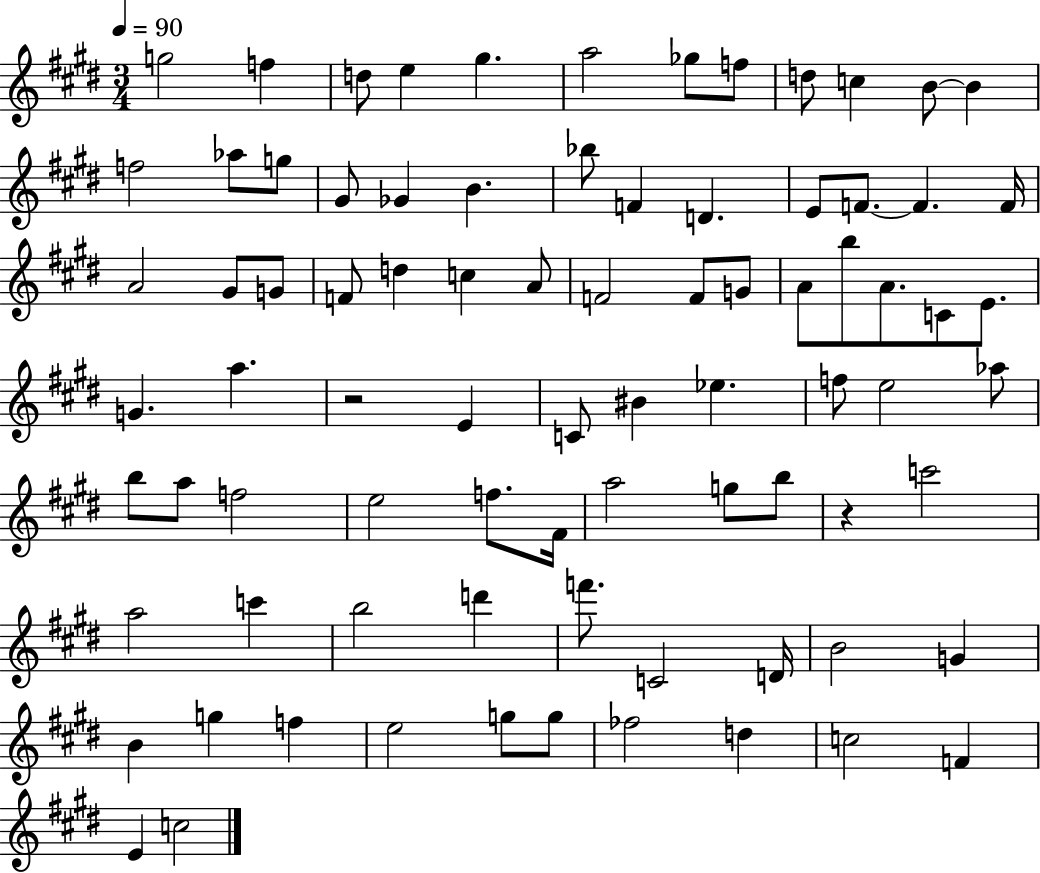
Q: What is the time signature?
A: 3/4